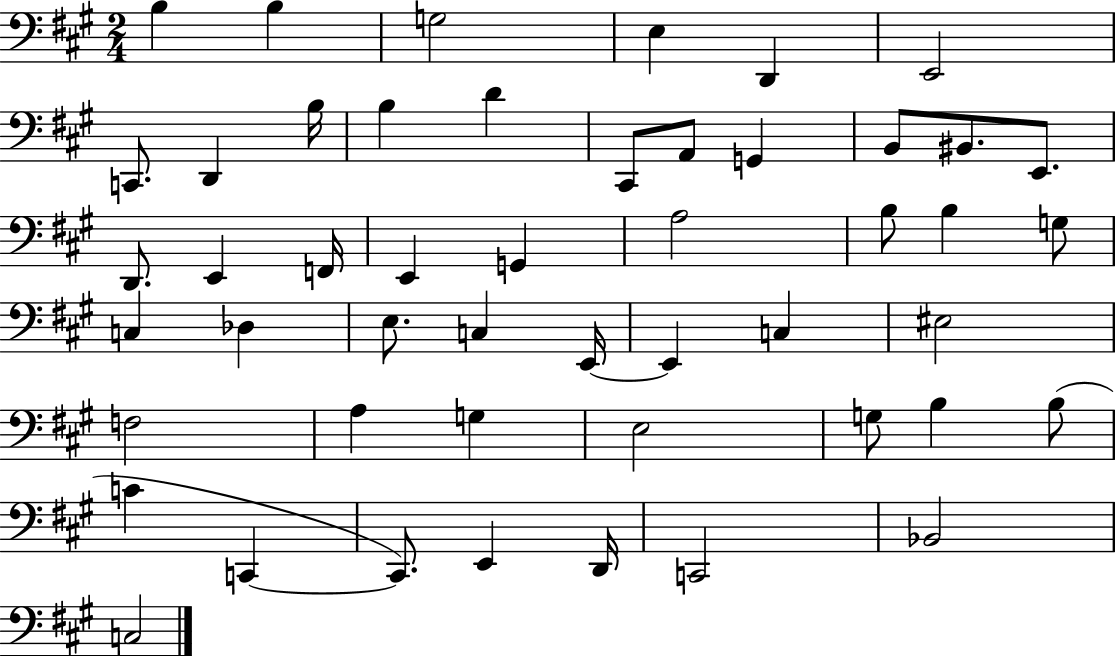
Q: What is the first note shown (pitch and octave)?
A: B3